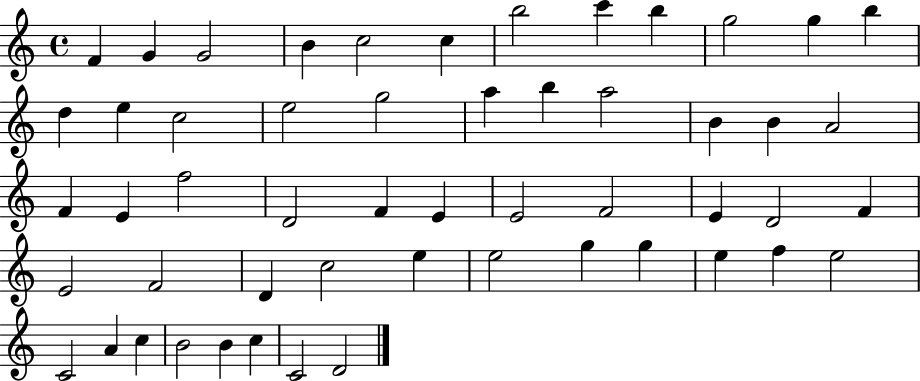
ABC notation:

X:1
T:
M:C
L:1/8
K:C
F2 G2 G4 | B2 c4 c2 | b4 c'2 b2 | g4 g2 b2 |
d2 e2 c4 | e4 g4 | a2 b2 a4 | B2 B2 A4 |
F2 E2 f4 | D4 F2 E2 | E4 F4 | E2 D4 F2 |
E4 F4 | D2 c4 e2 | e4 g2 g2 | e2 f2 e4 |
C4 A2 c2 | B4 B2 c2 | C4 D4 |]